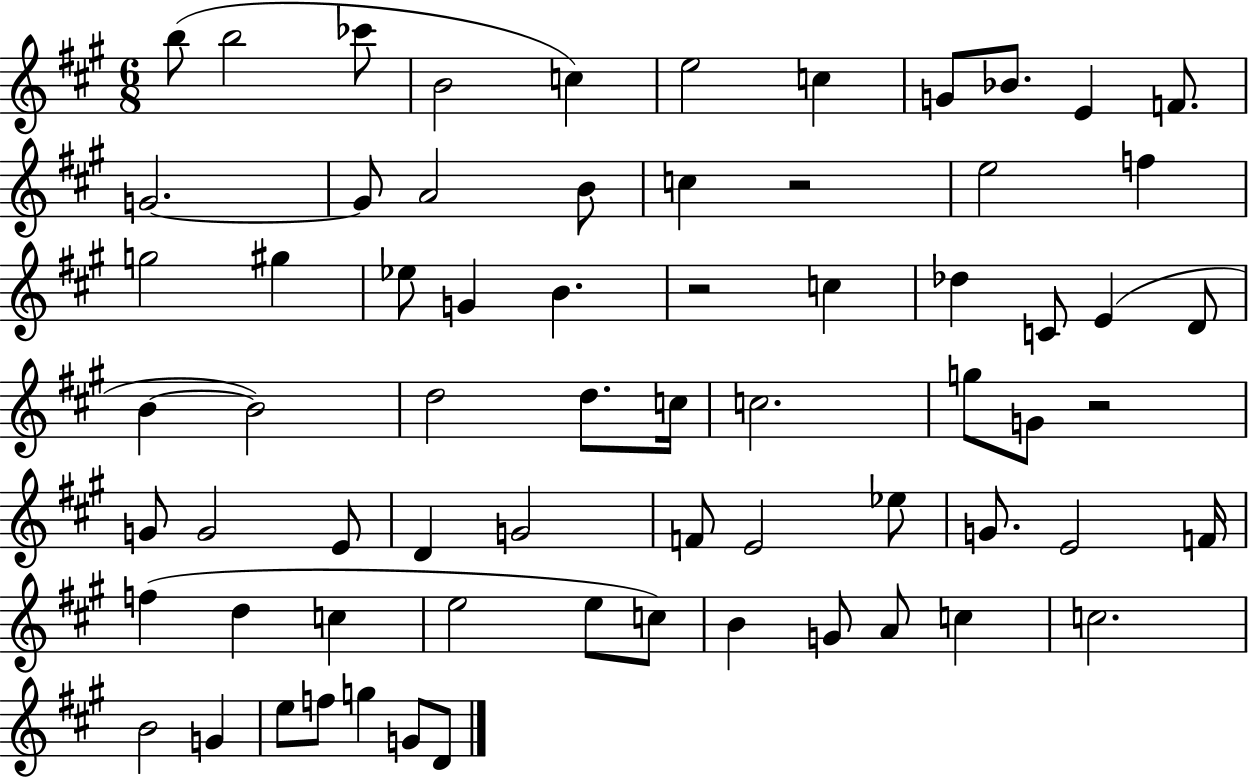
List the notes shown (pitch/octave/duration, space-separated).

B5/e B5/h Cb6/e B4/h C5/q E5/h C5/q G4/e Bb4/e. E4/q F4/e. G4/h. G4/e A4/h B4/e C5/q R/h E5/h F5/q G5/h G#5/q Eb5/e G4/q B4/q. R/h C5/q Db5/q C4/e E4/q D4/e B4/q B4/h D5/h D5/e. C5/s C5/h. G5/e G4/e R/h G4/e G4/h E4/e D4/q G4/h F4/e E4/h Eb5/e G4/e. E4/h F4/s F5/q D5/q C5/q E5/h E5/e C5/e B4/q G4/e A4/e C5/q C5/h. B4/h G4/q E5/e F5/e G5/q G4/e D4/e